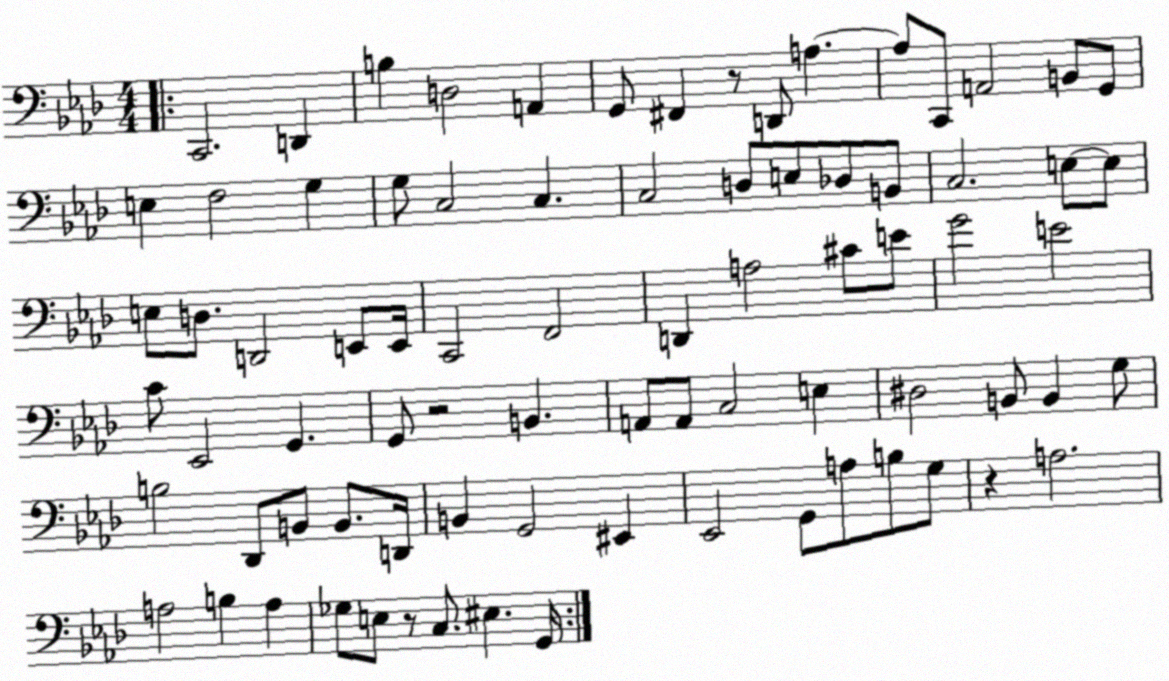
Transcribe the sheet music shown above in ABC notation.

X:1
T:
M:4/4
L:1/8
K:Ab clef=bass
|: C,,6 =D,,2 | =B,2 =D,4 =A,,2 | G,, ^F,,2 z =D,, =A,3- | =A, C,, =A,,4 =B,, G,, |
=E,2 F,4 G,2 | G, C,4 C,3 | C,4 =D, =E, _D, =B,, | C,6 =E,- =E, |
=E, =D,3/2 =D,,4 =E,, =E,,/2 | C,,4 F,,4 | =D,,2 =A,4 ^C =E | G4 =E4 |
C E,,4 G,,3 | G,, z4 =B,,3 | =A,, =A,, C,4 =E,2 | ^D,4 =B,, =B,,2 G, |
=B,4 D,, =B,, =B,,3/2 =D,,/2 | =B,,2 G,,4 ^E,,2 | E,,4 G,, =A, =B, G, | z2 =A,6 |
=A,4 =B,2 =A,2 | _G, =E, z C,3/2 ^E,3 =G,,/2 :|